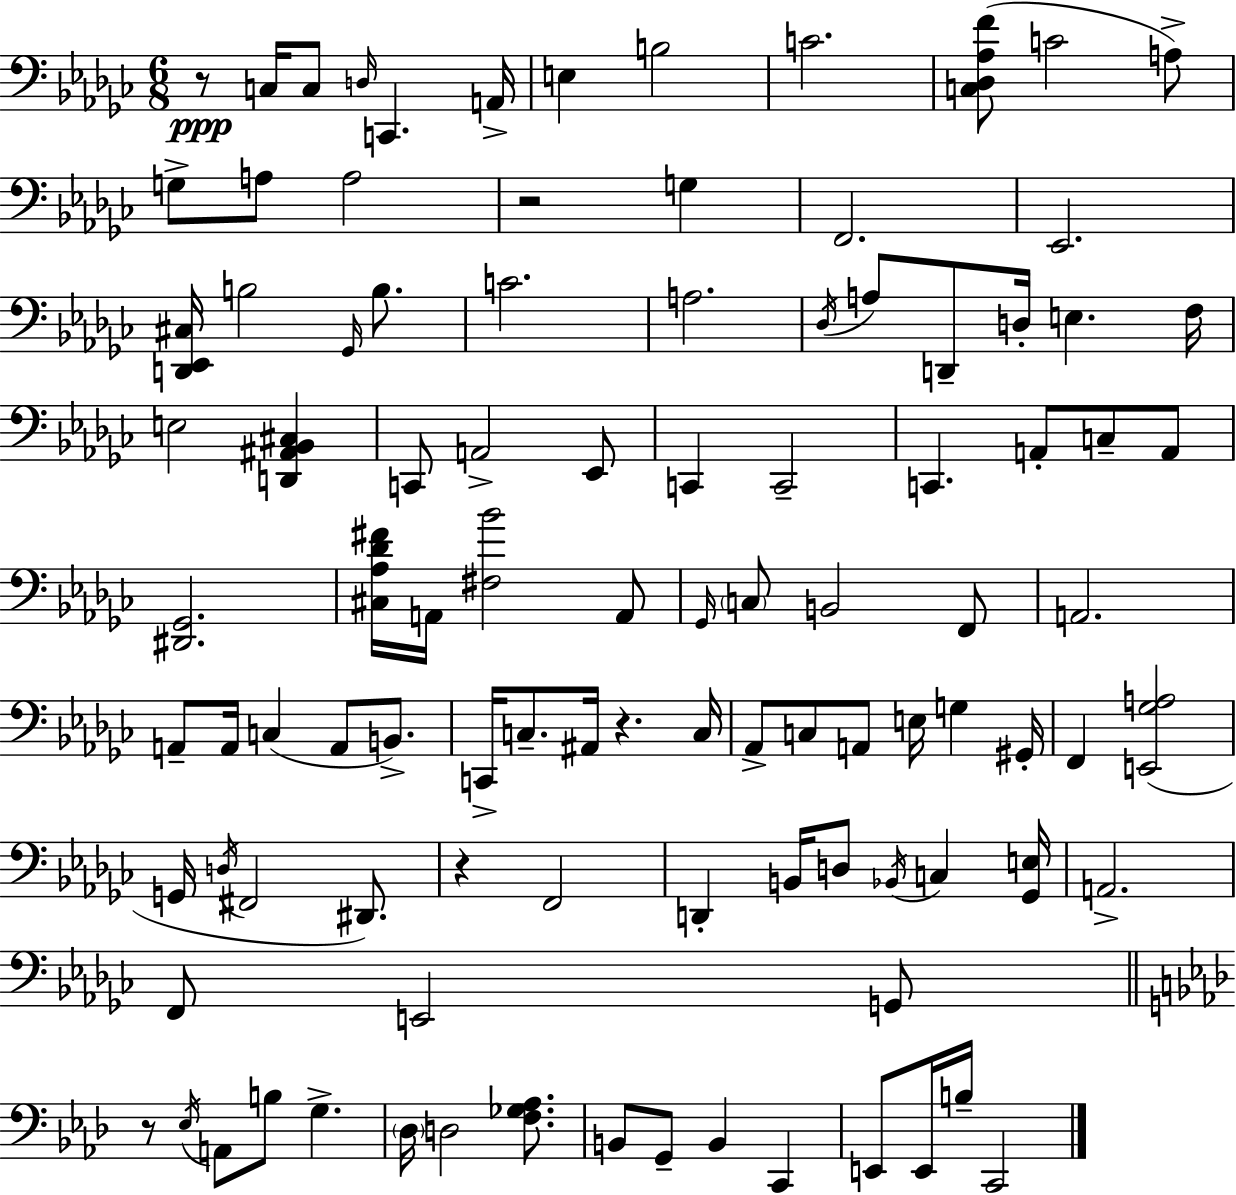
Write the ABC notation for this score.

X:1
T:
M:6/8
L:1/8
K:Ebm clef=bass
!ppp!z =C,/2 =C, {=D,/2} =C,,3 !accent!=A,,/2 | =E,2 =B,4 | =C6 | ([=C,D,A,F] =C4 !accent!=A,) |
!accent!=G, =A, =A,4 | z4 =G,2 | F,,6 | E,,6 |
[=D,,E,,^C,]/2 =B,4 {G,,/2} =B,3/2 | =C6 | =A,6 | {/D,/2} =A, !tenuto!=D,, .=D,/2 =E,3 F,/2 |
=E,4 [=D,,^A,,B,,^C,]2 | =C,, !accent!=A,,4 E,, | =C,,2 !tenuto!=C,,4 | =C,,3 .=A,, !tenuto!=C, =A,, |
[^D,,G,,]6 | [^C,A,D^F]/2 =A,,/2 [^F,B]4 =A,, | {G,,/2} =C, =B,,4 F,, | =A,,6 |
!tenuto!=A,, =A,,/2 (=C,2 =A,, !accent!=B,,3/2) | !accent!=C,,/2 !tenuto!=C,3/2 ^A,,/2 z3 =C,/2 | !accent!A,, =C, =A,, =E,/2 =G,2 .^G,,/2 | F,,2 ([=E,,G,=A,]4 |
=G,,/2 {/=D,/2} ^F,,4 ^D,,3/2) | z2 F,,4 | .=D,,2 =B,,/2 =D, {/_B,,/2} =C,2 [G,,=E,]/2 | !accent!=A,,6 |
F,, =E,,4 =G,, ||
K:Ab clef=bass
z {/E,/2} =A,, =B, !accent!G,3 | D,/2 =D,4 [F,_G,A,]3/2 | =B,, !tenuto!G,, =B,,2 C,,2 | =E,, =E,,/2 !tenuto!=B,/2 C,,4 |]